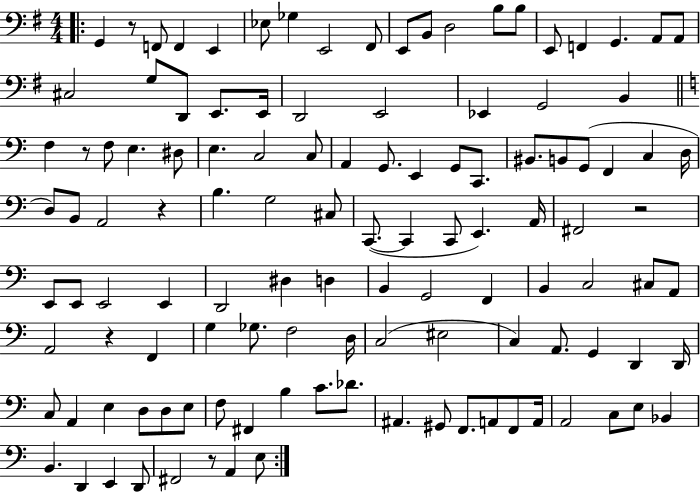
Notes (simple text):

G2/q R/e F2/e F2/q E2/q Eb3/e Gb3/q E2/h F#2/e E2/e B2/e D3/h B3/e B3/e E2/e F2/q G2/q. A2/e A2/e C#3/h G3/e D2/e E2/e. E2/s D2/h E2/h Eb2/q G2/h B2/q F3/q R/e F3/e E3/q. D#3/e E3/q. C3/h C3/e A2/q G2/e. E2/q G2/e C2/e. B#2/e. B2/e G2/e F2/q C3/q D3/s D3/e B2/e A2/h R/q B3/q. G3/h C#3/e C2/e. C2/q C2/e E2/q. A2/s F#2/h R/h E2/e E2/e E2/h E2/q D2/h D#3/q D3/q B2/q G2/h F2/q B2/q C3/h C#3/e A2/e A2/h R/q F2/q G3/q Gb3/e. F3/h D3/s C3/h E#3/h C3/q A2/e. G2/q D2/q D2/s C3/e A2/q E3/q D3/e D3/e E3/e F3/e F#2/q B3/q C4/e. Db4/e. A#2/q. G#2/e F2/e. A2/e F2/e A2/s A2/h C3/e E3/e Bb2/q B2/q. D2/q E2/q D2/e F#2/h R/e A2/q E3/e